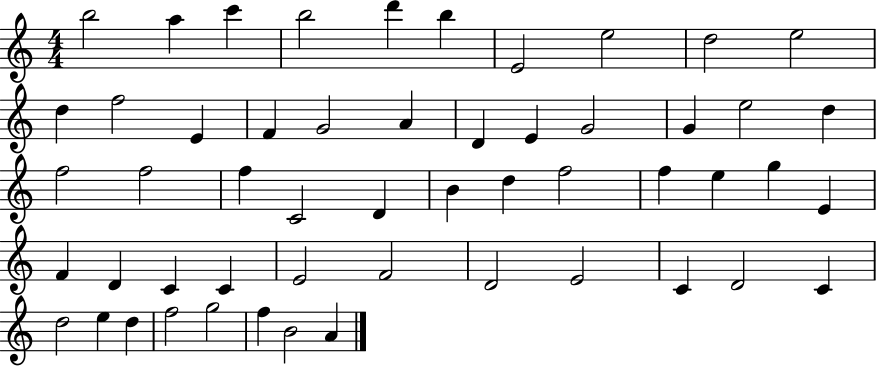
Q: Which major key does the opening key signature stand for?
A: C major